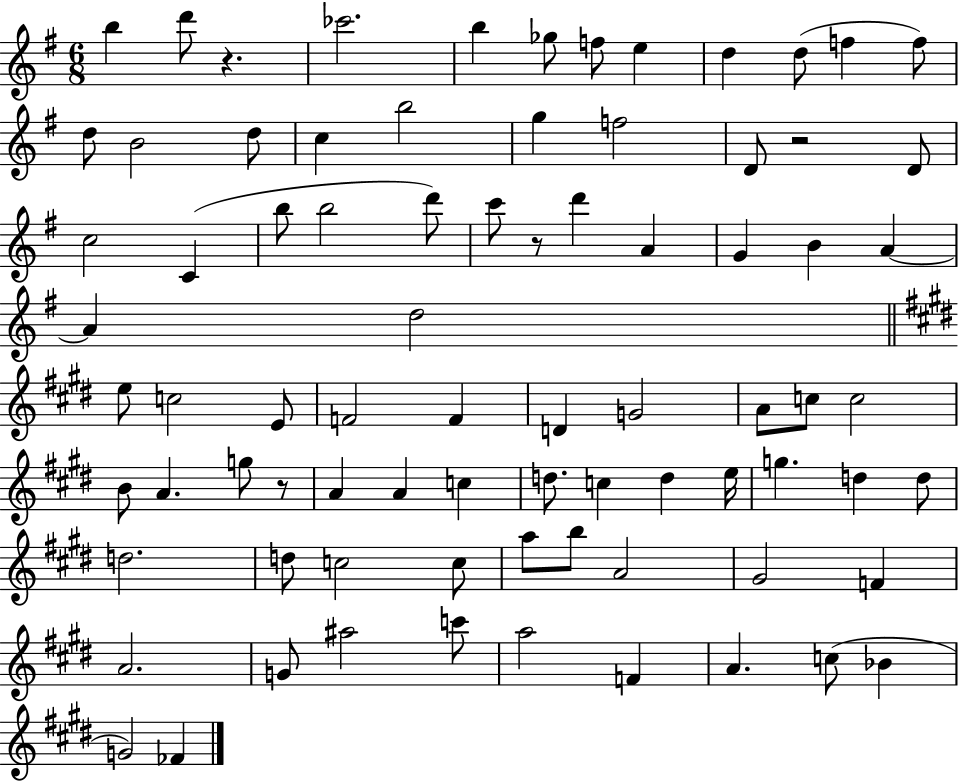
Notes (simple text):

B5/q D6/e R/q. Cb6/h. B5/q Gb5/e F5/e E5/q D5/q D5/e F5/q F5/e D5/e B4/h D5/e C5/q B5/h G5/q F5/h D4/e R/h D4/e C5/h C4/q B5/e B5/h D6/e C6/e R/e D6/q A4/q G4/q B4/q A4/q A4/q D5/h E5/e C5/h E4/e F4/h F4/q D4/q G4/h A4/e C5/e C5/h B4/e A4/q. G5/e R/e A4/q A4/q C5/q D5/e. C5/q D5/q E5/s G5/q. D5/q D5/e D5/h. D5/e C5/h C5/e A5/e B5/e A4/h G#4/h F4/q A4/h. G4/e A#5/h C6/e A5/h F4/q A4/q. C5/e Bb4/q G4/h Fb4/q